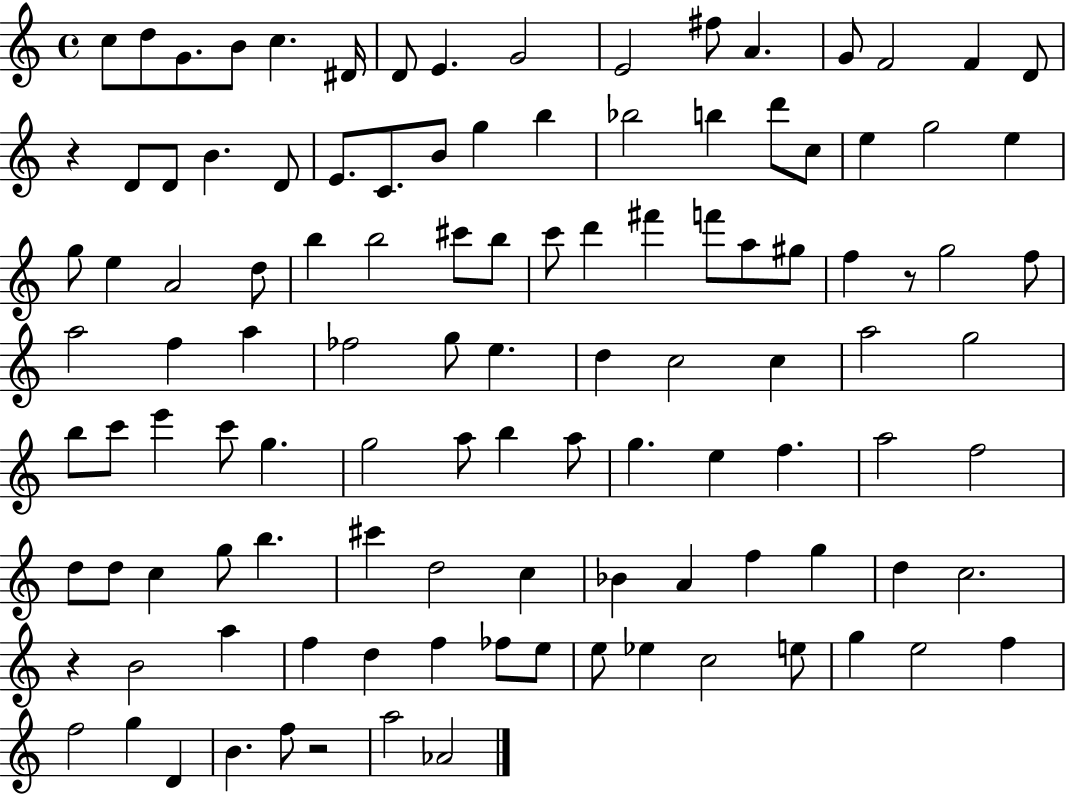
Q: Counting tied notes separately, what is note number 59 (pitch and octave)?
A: A5